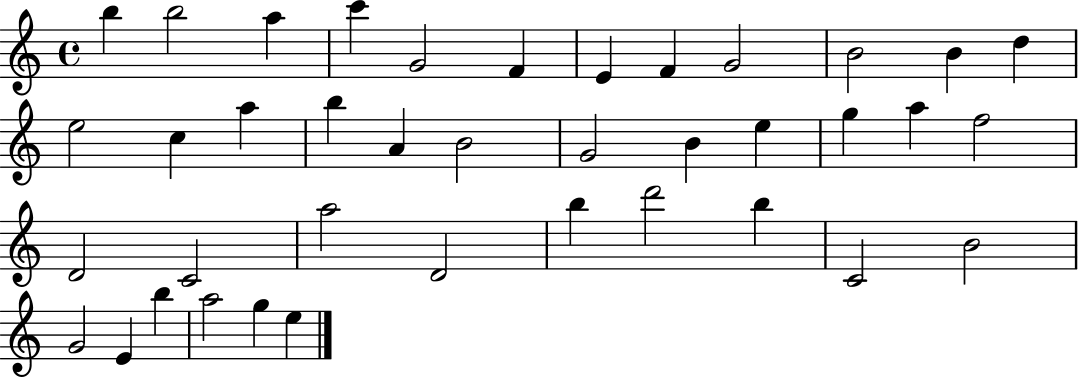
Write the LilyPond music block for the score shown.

{
  \clef treble
  \time 4/4
  \defaultTimeSignature
  \key c \major
  b''4 b''2 a''4 | c'''4 g'2 f'4 | e'4 f'4 g'2 | b'2 b'4 d''4 | \break e''2 c''4 a''4 | b''4 a'4 b'2 | g'2 b'4 e''4 | g''4 a''4 f''2 | \break d'2 c'2 | a''2 d'2 | b''4 d'''2 b''4 | c'2 b'2 | \break g'2 e'4 b''4 | a''2 g''4 e''4 | \bar "|."
}